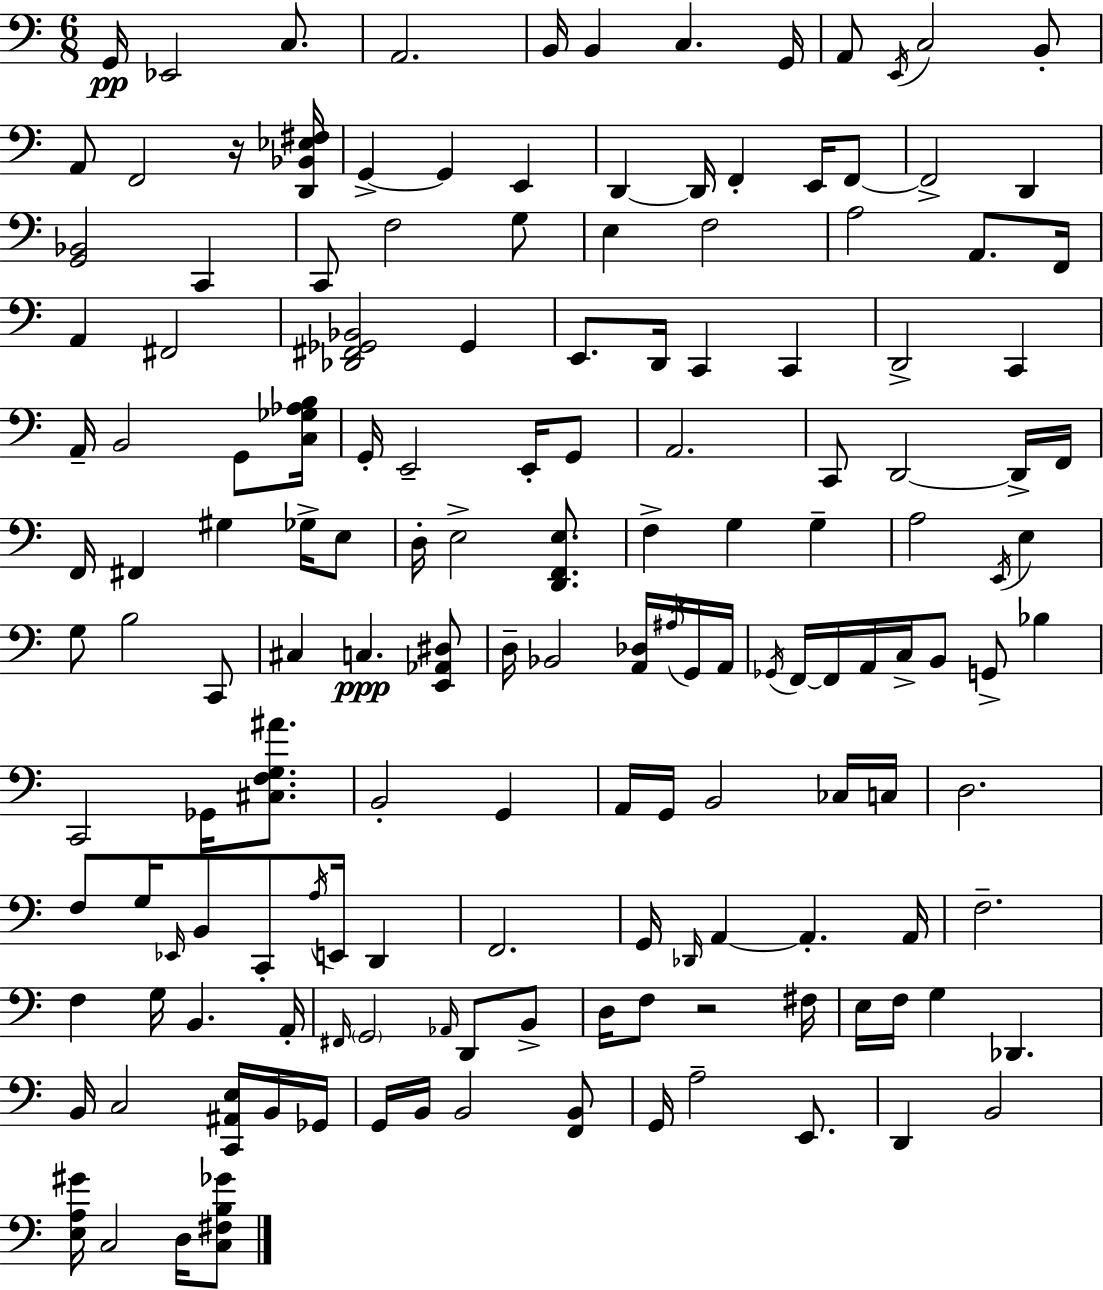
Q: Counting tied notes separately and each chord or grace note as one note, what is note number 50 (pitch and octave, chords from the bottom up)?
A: G2